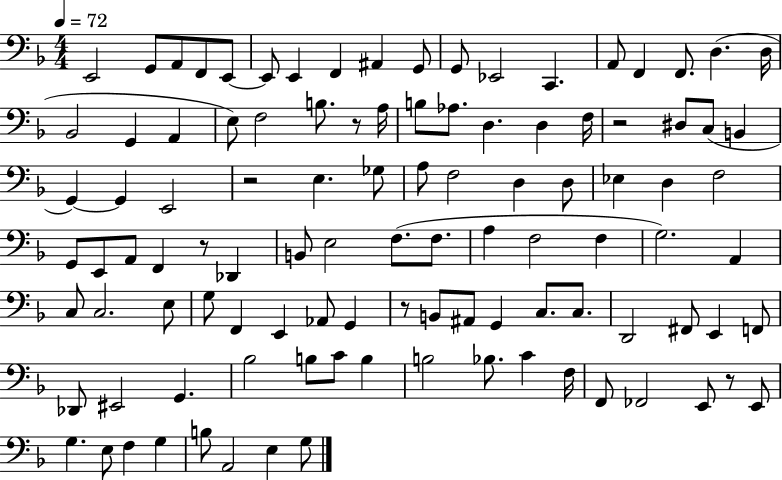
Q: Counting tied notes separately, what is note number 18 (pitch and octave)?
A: D3